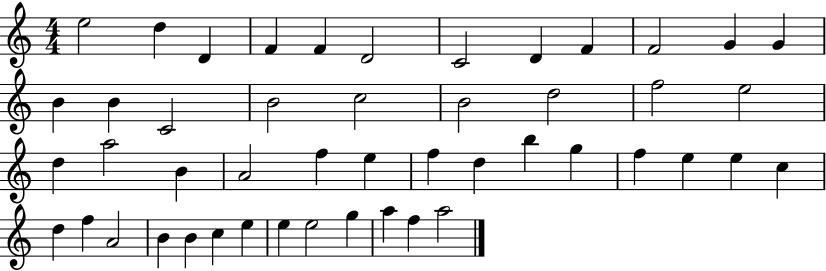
{
  \clef treble
  \numericTimeSignature
  \time 4/4
  \key c \major
  e''2 d''4 d'4 | f'4 f'4 d'2 | c'2 d'4 f'4 | f'2 g'4 g'4 | \break b'4 b'4 c'2 | b'2 c''2 | b'2 d''2 | f''2 e''2 | \break d''4 a''2 b'4 | a'2 f''4 e''4 | f''4 d''4 b''4 g''4 | f''4 e''4 e''4 c''4 | \break d''4 f''4 a'2 | b'4 b'4 c''4 e''4 | e''4 e''2 g''4 | a''4 f''4 a''2 | \break \bar "|."
}